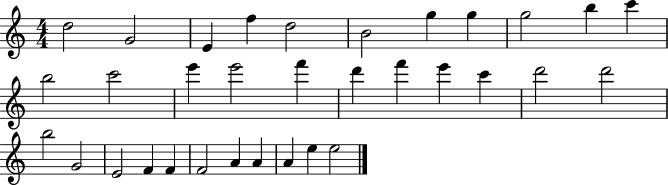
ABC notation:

X:1
T:
M:4/4
L:1/8
K:C
d4 G4 | E2 f2 d4 | B4 g2 g2 | g4 b2 c'2 |
b4 c'4 | e'2 e'4 f'2 | d'2 f'2 e'2 c'2 | d'4 d'4 |
b4 G4 | E4 F2 F2 | F4 A2 A2 | A2 e2 e4 |]